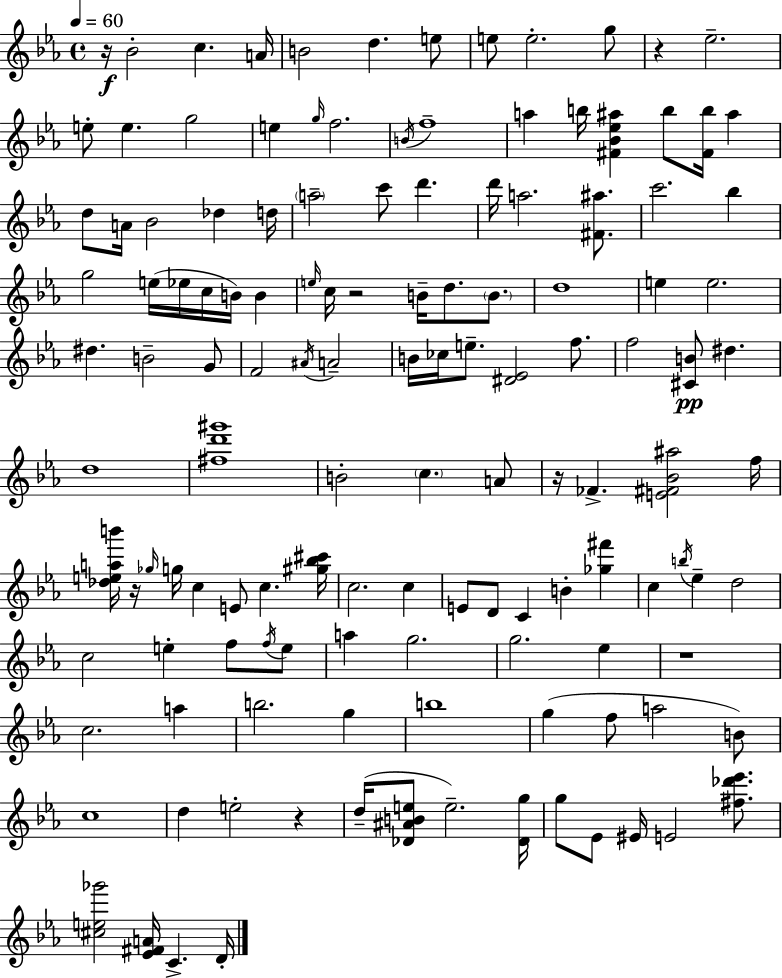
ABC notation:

X:1
T:
M:C
L:1/8
Q:1/4=60
K:Eb
!f!z/2 .B4 c3 =A/2 | =B4 d3 =e | =e .=e6 g | z2 !tenuto!e6 |
.=e =e3 g4 | =e2 {g/2} f6 | {/=B/2} !tenuto!f8 | =a2 =b/2 [^F_Be^a]2 =b [^F=b]/2 ^a2 |
d =A/2 B4 _d2 =d/2 | !tenuto!=a4 c' d'3 | d'/2 =a6 [^F^a]3/2 | c'6 b2 |
g4 (=e/2 _e/2 c/2 =B/2) =B2 | {=e/2} c/2 z4 !tenuto!=B/2 d3/2 =B3/2 | d8 | =e2 =e6 |
^d3 !tenuto!=B4 G | F4 {/^A/2} !tenuto!=A4 | =B/2 _c/2 !tenuto!=e3/2 [^D_E]4 f3/2 | f4 !pp![^C=B] ^d3 |
d8 | [^fd'^g']8 | .=B4 c3 =A | z/2 !accent!_F3 [=E^FB^a]4 =f/2 |
[_d=e=a=b']/2 z/2 {_g/2} =g/2 c2 =E c3 [^g_b^c']/2 | c6 c2 | =E D C2 .=B2 [_g^f']2 | c2 {/=b/2} !tenuto!e2 d4 |
c4 .=e2 f {/f/2} =e | =a2 g6 | g6 e2 | z8 |
c6 =a2 | =b6 g2 | =b8 | (g2 f =a4 =B) |
c8 | d2 .=e4 z2 | (!tenuto!d/2 [_D^A=B=e] !tenuto!=e6) [_Dg]/2 | g E ^E/2 =E4 [^f_d'_e']3/2 |
[^c=e_g']4 [_E^F=A]/2 !accent!=C3 .D/2 |]